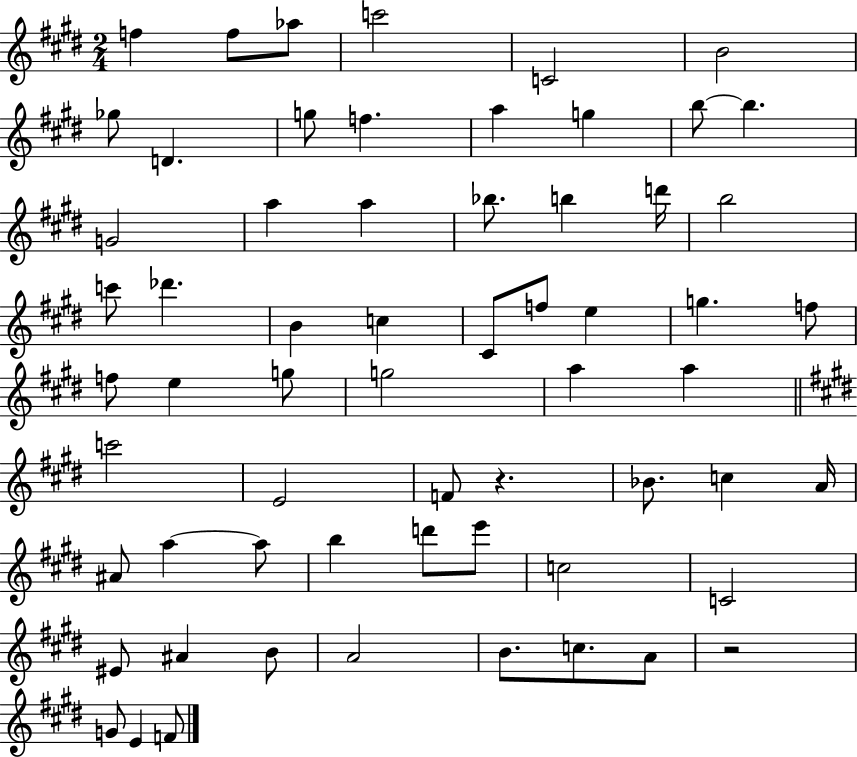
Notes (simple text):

F5/q F5/e Ab5/e C6/h C4/h B4/h Gb5/e D4/q. G5/e F5/q. A5/q G5/q B5/e B5/q. G4/h A5/q A5/q Bb5/e. B5/q D6/s B5/h C6/e Db6/q. B4/q C5/q C#4/e F5/e E5/q G5/q. F5/e F5/e E5/q G5/e G5/h A5/q A5/q C6/h E4/h F4/e R/q. Bb4/e. C5/q A4/s A#4/e A5/q A5/e B5/q D6/e E6/e C5/h C4/h E#4/e A#4/q B4/e A4/h B4/e. C5/e. A4/e R/h G4/e E4/q F4/e